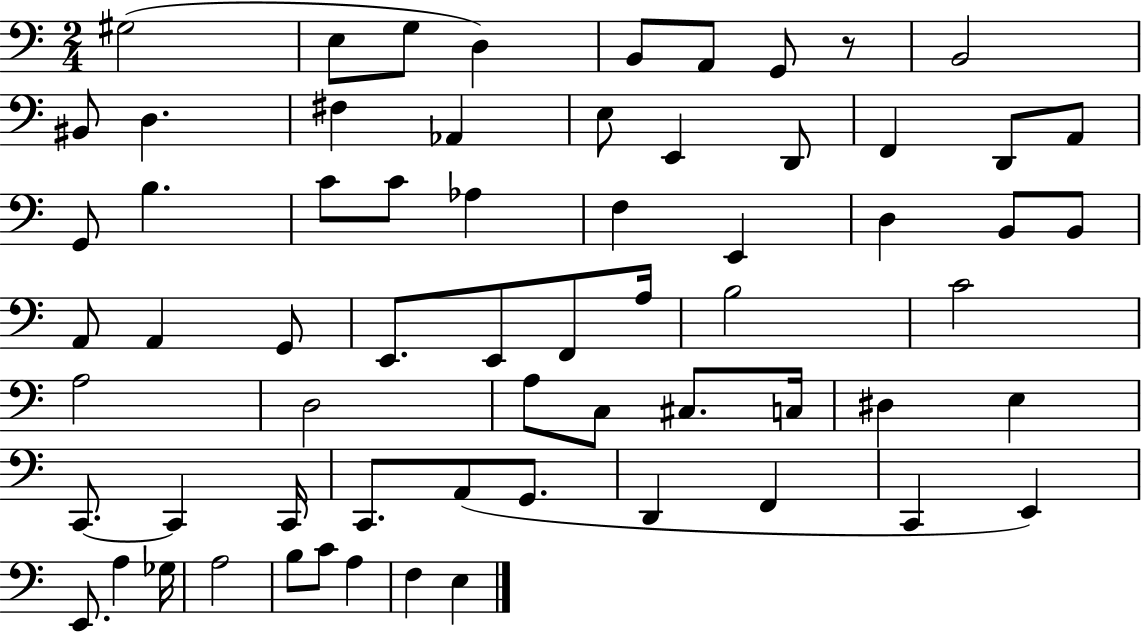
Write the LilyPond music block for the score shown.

{
  \clef bass
  \numericTimeSignature
  \time 2/4
  \key c \major
  gis2( | e8 g8 d4) | b,8 a,8 g,8 r8 | b,2 | \break bis,8 d4. | fis4 aes,4 | e8 e,4 d,8 | f,4 d,8 a,8 | \break g,8 b4. | c'8 c'8 aes4 | f4 e,4 | d4 b,8 b,8 | \break a,8 a,4 g,8 | e,8. e,8 f,8 a16 | b2 | c'2 | \break a2 | d2 | a8 c8 cis8. c16 | dis4 e4 | \break c,8.~ c,4 c,16 | c,8. a,8( g,8. | d,4 f,4 | c,4 e,4) | \break e,8. a4 ges16 | a2 | b8 c'8 a4 | f4 e4 | \break \bar "|."
}